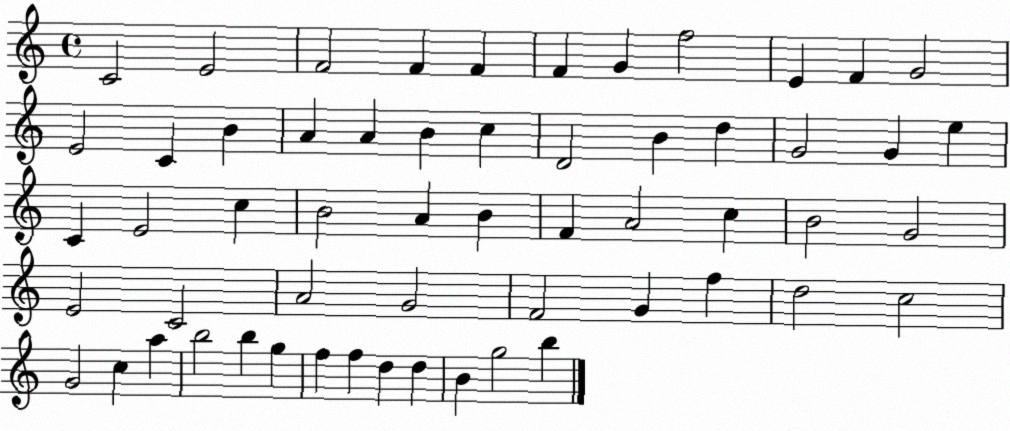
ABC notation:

X:1
T:
M:C
L:1/8
K:C
C4 E4 | F4 F2 F2 | F2 G2 f4 | E2 F2 G4 |
E4 C2 B2 | A2 A2 B2 c2 | D4 B2 d2 | G4 G2 e2 |
C2 E4 c2 | B4 A2 B2 | F2 A4 c2 | B4 G4 |
E4 C4 | A4 G4 | F4 G2 f2 | d4 c4 |
G4 c2 a2 | b4 b2 g2 | f2 f2 d2 d2 | B2 g4 b2 |]